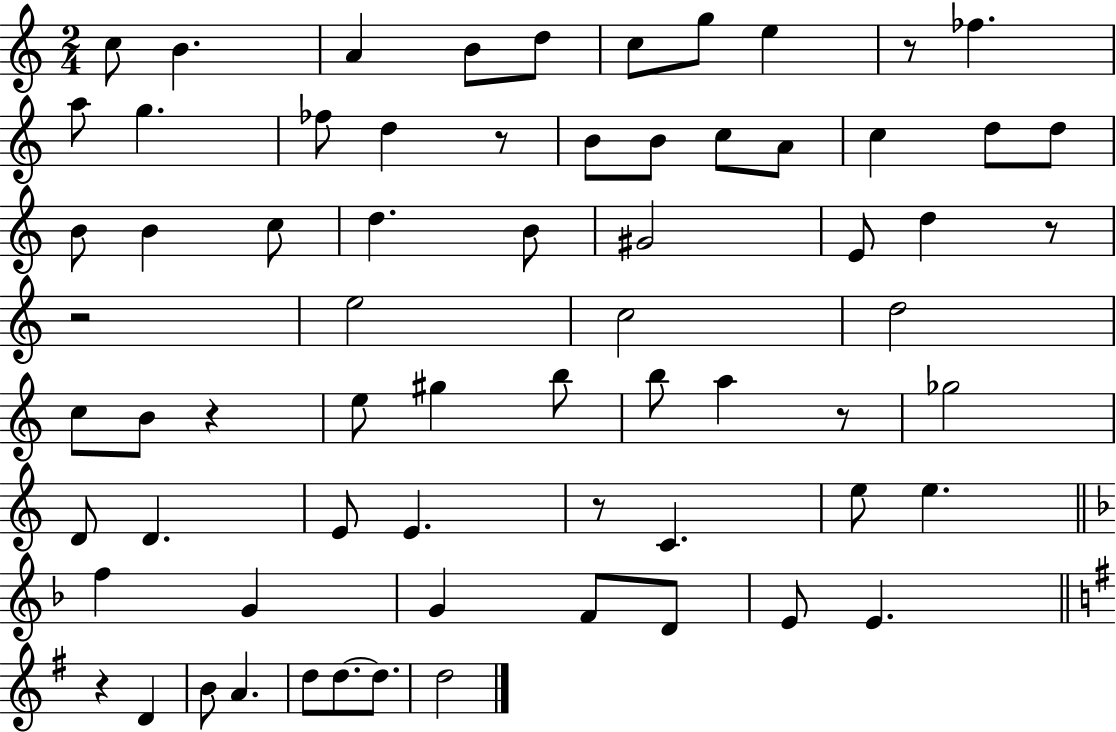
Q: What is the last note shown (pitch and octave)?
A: D5